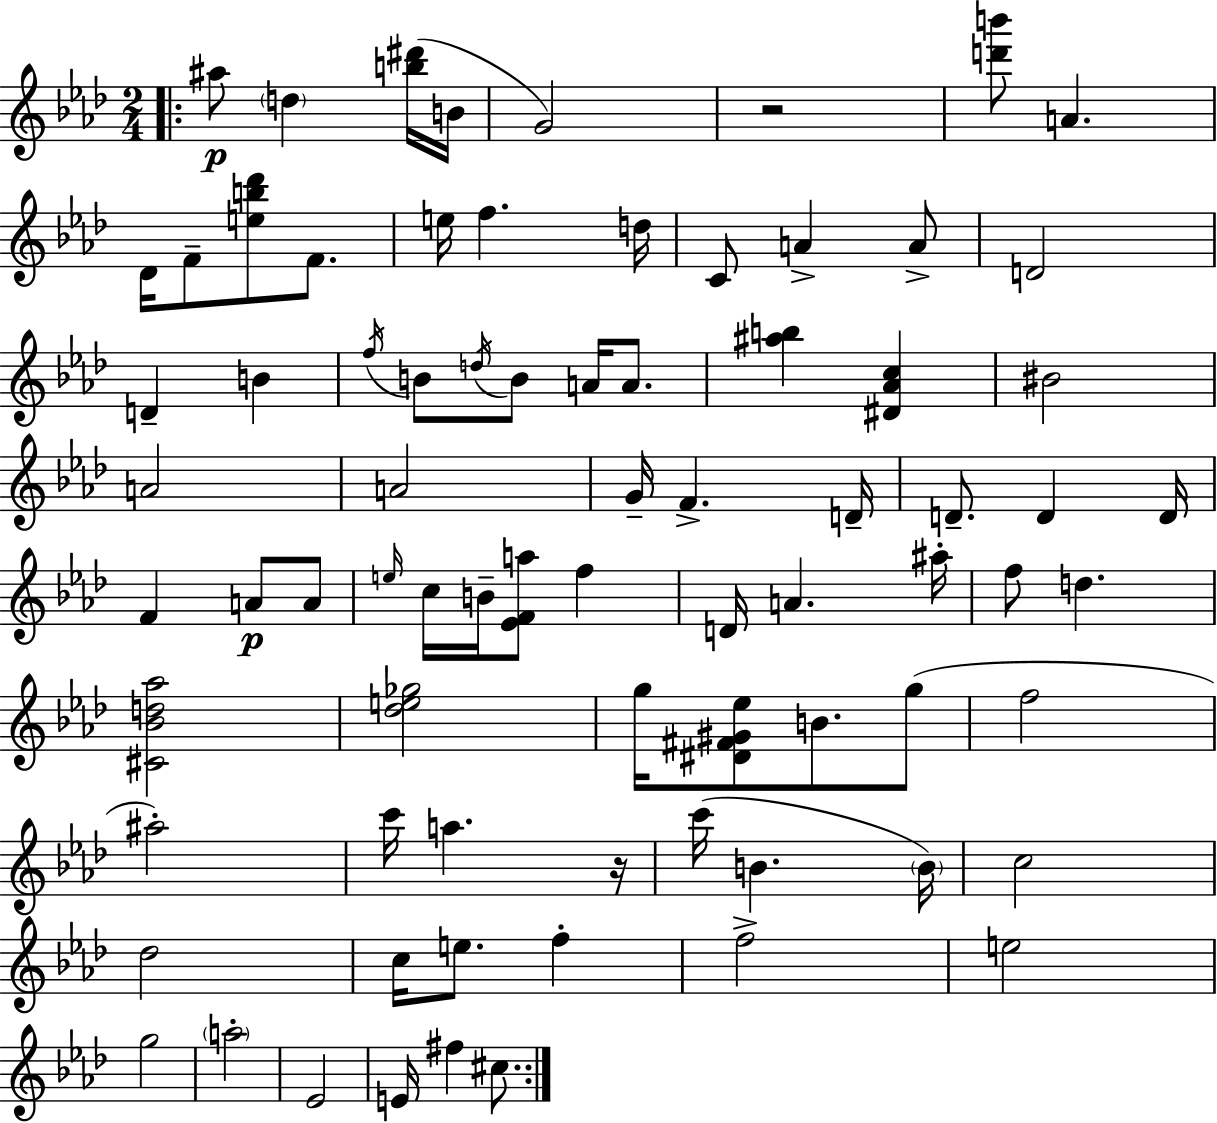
X:1
T:
M:2/4
L:1/8
K:Ab
|: !p!^a =d2 ([=b^d']/2 =B/2 | G4) | z4 | [=d'=b'] =A3 |
D/2 !tenuto!F [=e=bd'] F3/2 | =e/2 f3 =d/2 | C !accent!=A2 !accent!=A | =D4 |
!tenuto!=D2 =B2 | {/f/2} =B {/=d/2} =B =A/2 =A3/2 | [^a=b]2 [^D_Ac]2 | ^B4 |
=A4 | =A4 | !tenuto!G/2 !accent!F3 !tenuto!=D/2 | !tenuto!=D3/2 =D2 =D/2 |
F2 !p!=A =A | {=e/2} c/2 !tenuto!=B/2 [_EF=a] f2 | =D/2 =A3 .^a/2 | f =d3 |
[^CB=da]4 | [d=e_g]4 | g/2 [^D^F^Ge] =B3/2 (=g | f4 |
.^a4) | c'/2 =a3 z/2 | (c'/2 =B3 =B/2) | c4 |
d4 | c/2 =e3/2 .f2 | !accent!f4 | =e4 |
g4 | .=a4 | E4 | =E/2 ^f2 ^c3/2 :|